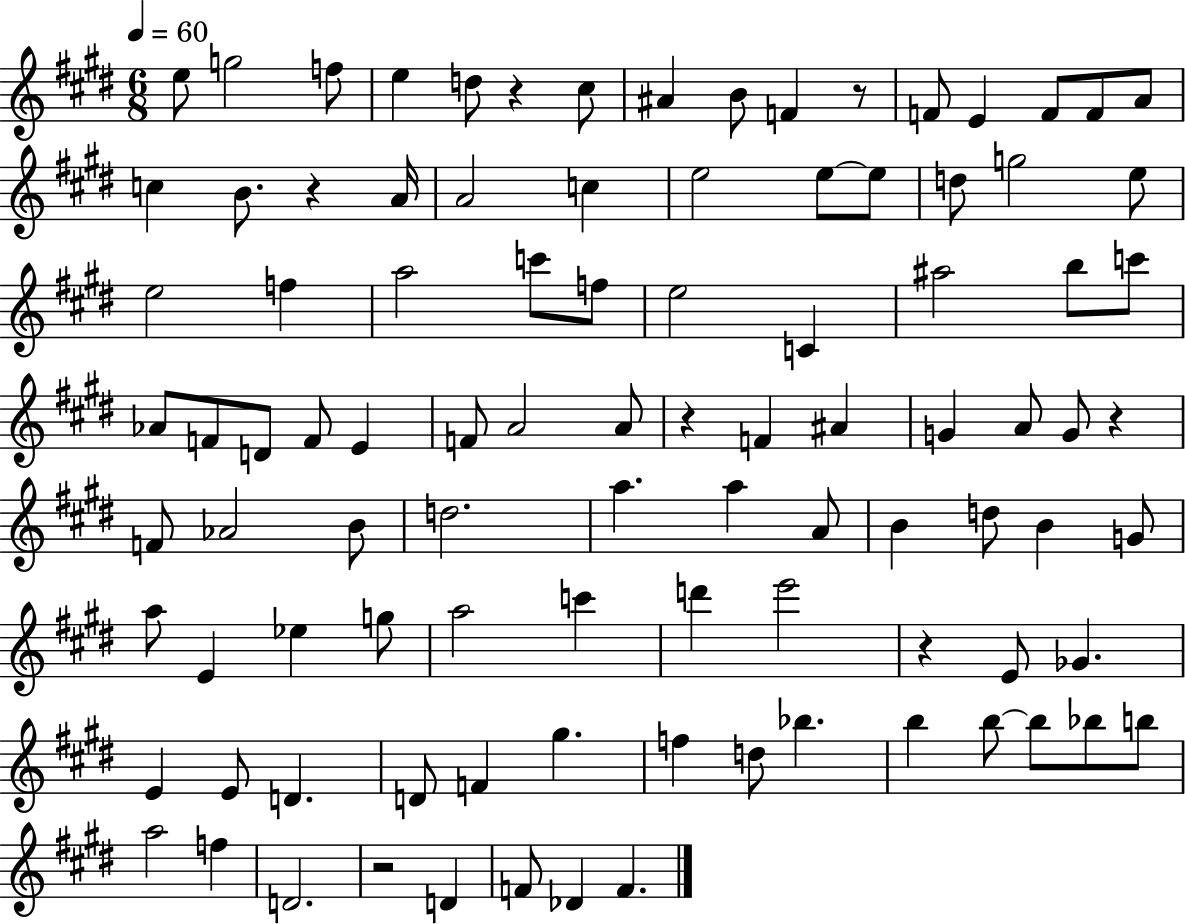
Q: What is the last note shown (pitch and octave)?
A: F4